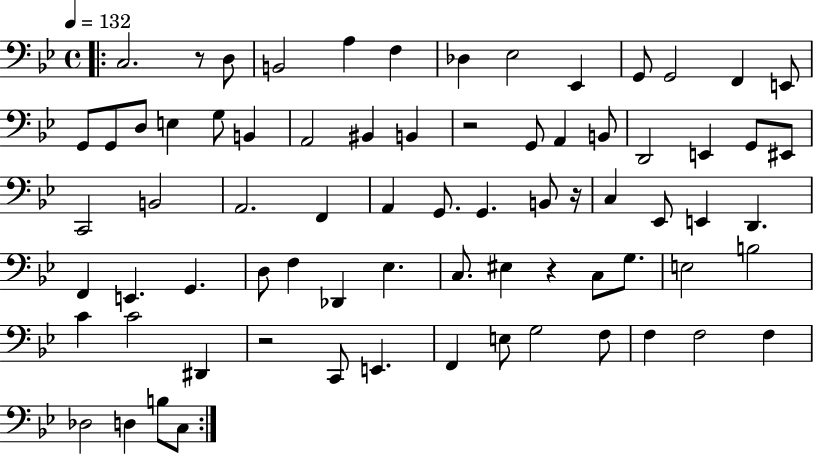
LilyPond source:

{
  \clef bass
  \time 4/4
  \defaultTimeSignature
  \key bes \major
  \tempo 4 = 132
  \repeat volta 2 { \bar ".|:" c2. r8 d8 | b,2 a4 f4 | des4 ees2 ees,4 | g,8 g,2 f,4 e,8 | \break g,8 g,8 d8 e4 g8 b,4 | a,2 bis,4 b,4 | r2 g,8 a,4 b,8 | d,2 e,4 g,8 eis,8 | \break c,2 b,2 | a,2. f,4 | a,4 g,8. g,4. b,8 r16 | c4 ees,8 e,4 d,4. | \break f,4 e,4. g,4. | d8 f4 des,4 ees4. | c8. eis4 r4 c8 g8. | e2 b2 | \break c'4 c'2 dis,4 | r2 c,8 e,4. | f,4 e8 g2 f8 | f4 f2 f4 | \break des2 d4 b8 c8 | }
}